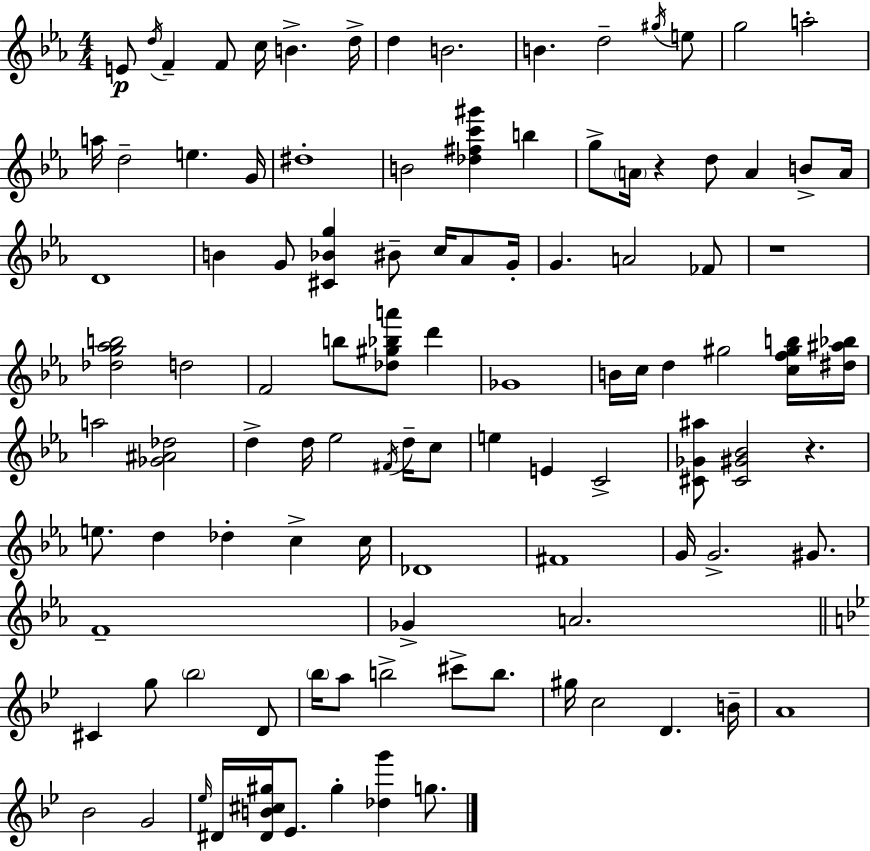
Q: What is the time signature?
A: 4/4